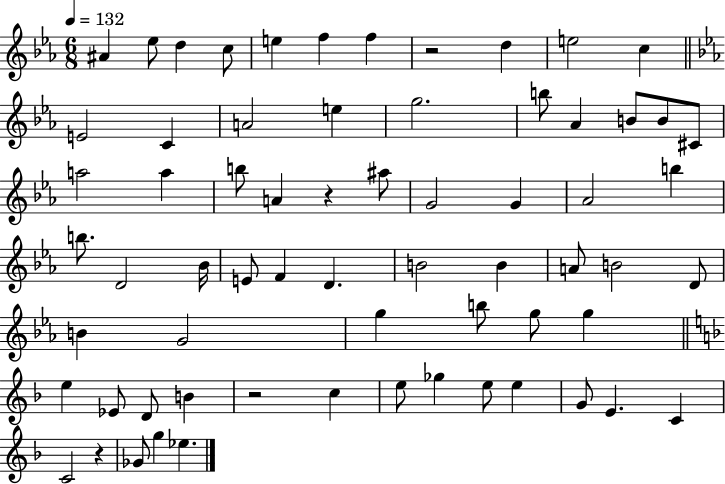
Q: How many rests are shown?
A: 4